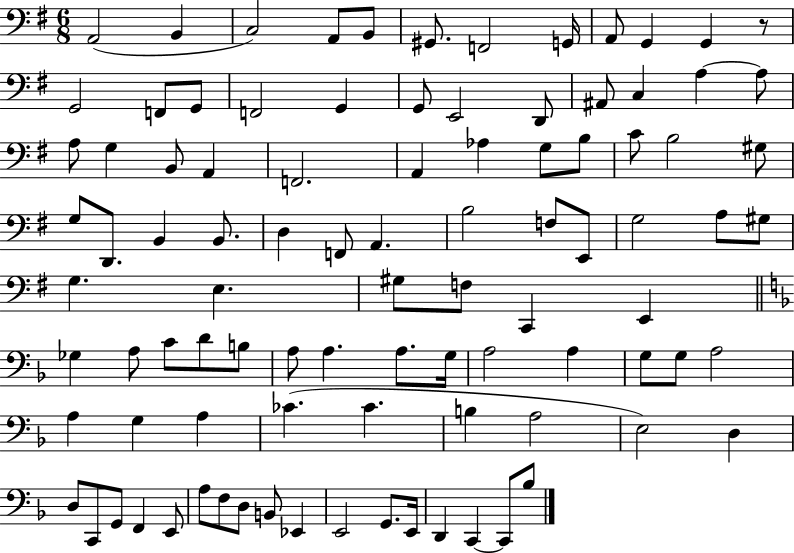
X:1
T:
M:6/8
L:1/8
K:G clef=bass
(A,,4 B,,2 | C,4) A,, B,, | ^G,,3/2 =F,,4 =G,,/2 | A,, G,,2 G,,2 z |
G,,4 =F,, G,, | =F,,4 G,,2 | G,, E,,4 D,, | ^A,, C,2 =A,2- =A, |
A, G,2 B,, A,,2 | =F,,6 | A,,2 _A,2 G, B, | C B,4 ^G, |
G, D,,3/2 B,,2 B,,3/2 | D,2 =F,, A,,3 | B,4 =F, E,, | G,4 A, ^G, |
G,3 E,3 | ^G, =F, C,,2 E,,2 ||
K:F clef=bass
_G,2 A, C D =B, | A, A,3 A,3/2 G,/2 | A,4 A,2 | G, G, A,4 |
A,2 G,2 A,2 | (_C3 _C3 | =B,2 A,4 | E,4) D,2 |
D, C,, G,, F,,2 E,, | A, F, D, =B,, _E,,2 | E,,4 G,,3/2 E,,/2 | D,,2 C,,2- C,, B, |]